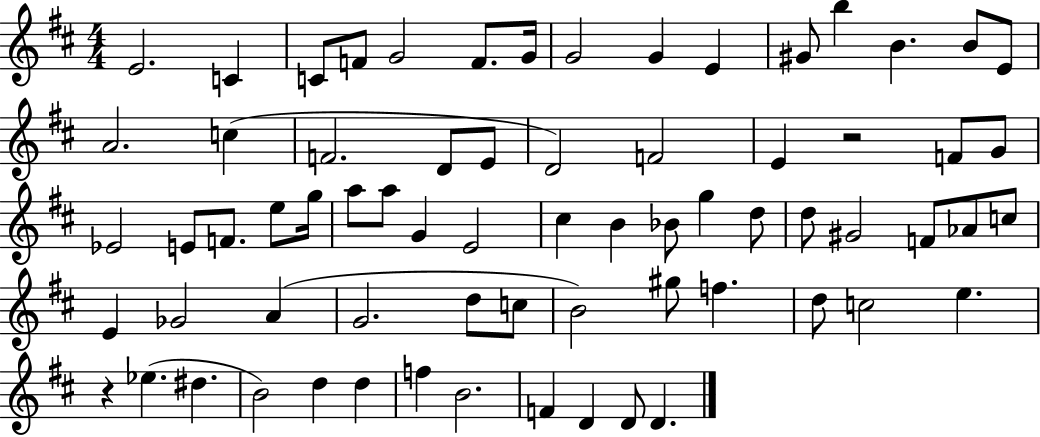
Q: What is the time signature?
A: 4/4